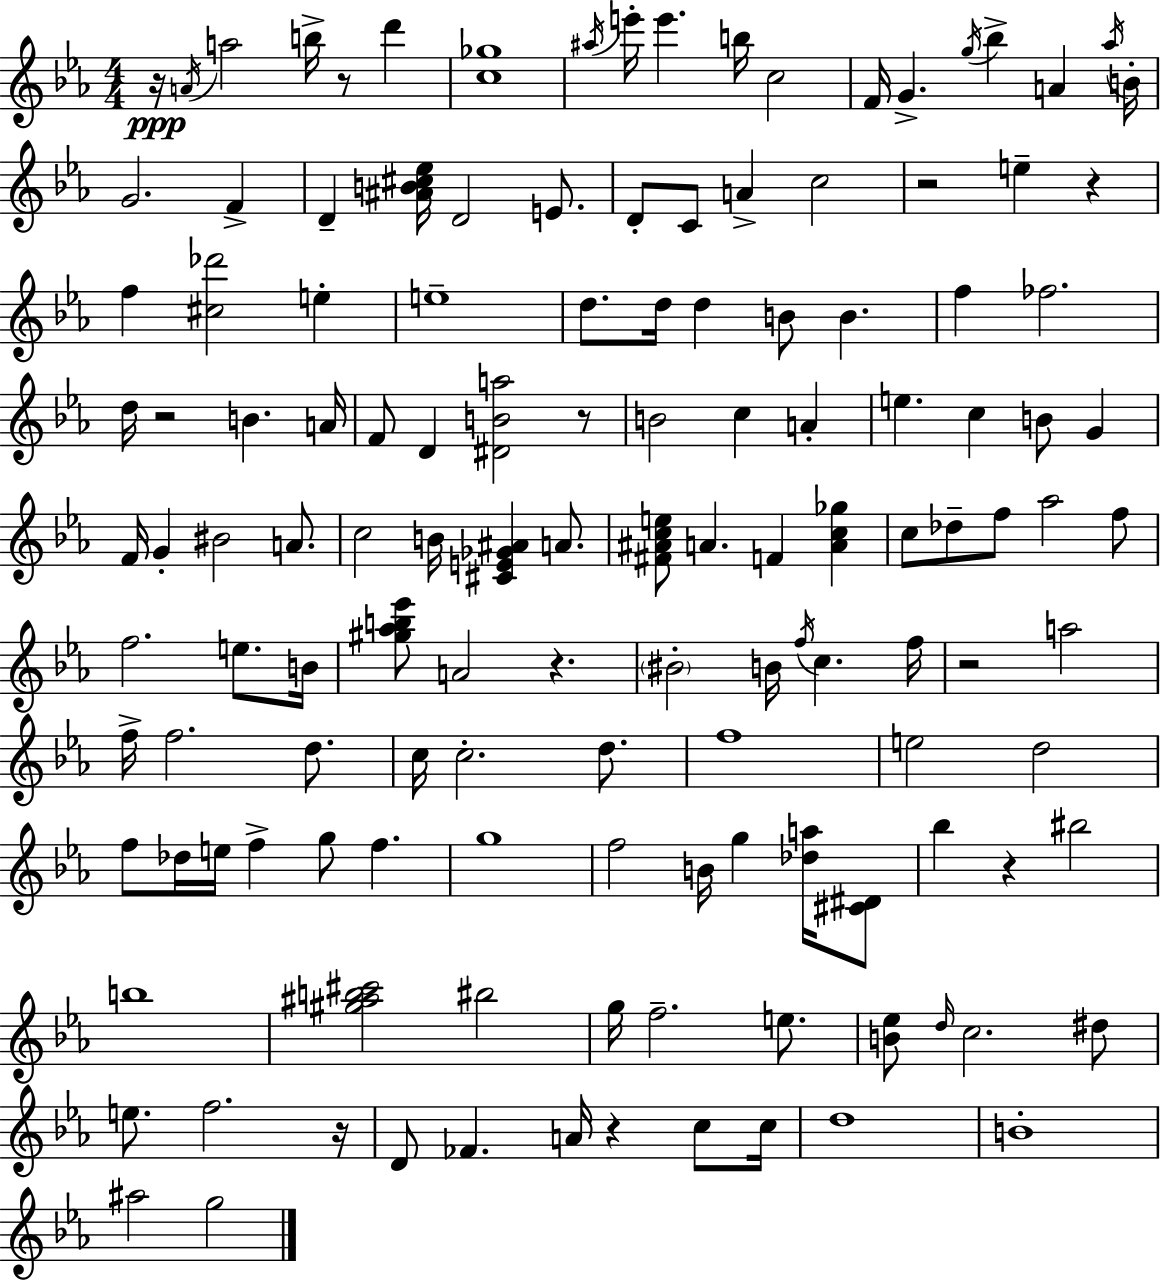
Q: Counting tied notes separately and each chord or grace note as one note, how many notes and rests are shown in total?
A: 135